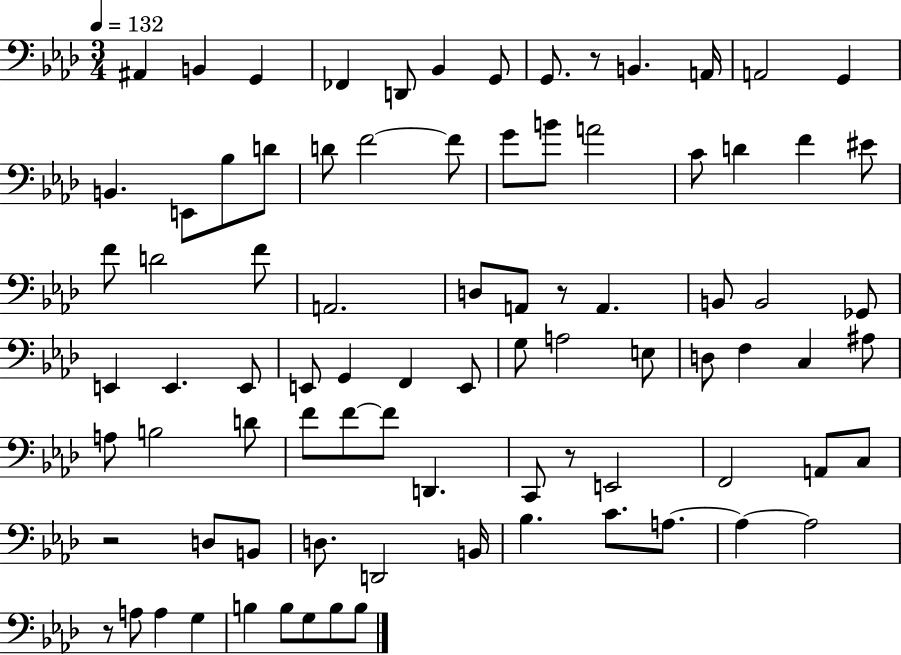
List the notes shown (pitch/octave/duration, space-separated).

A#2/q B2/q G2/q Fb2/q D2/e Bb2/q G2/e G2/e. R/e B2/q. A2/s A2/h G2/q B2/q. E2/e Bb3/e D4/e D4/e F4/h F4/e G4/e B4/e A4/h C4/e D4/q F4/q E#4/e F4/e D4/h F4/e A2/h. D3/e A2/e R/e A2/q. B2/e B2/h Gb2/e E2/q E2/q. E2/e E2/e G2/q F2/q E2/e G3/e A3/h E3/e D3/e F3/q C3/q A#3/e A3/e B3/h D4/e F4/e F4/e F4/e D2/q. C2/e R/e E2/h F2/h A2/e C3/e R/h D3/e B2/e D3/e. D2/h B2/s Bb3/q. C4/e. A3/e. A3/q A3/h R/e A3/e A3/q G3/q B3/q B3/e G3/e B3/e B3/e